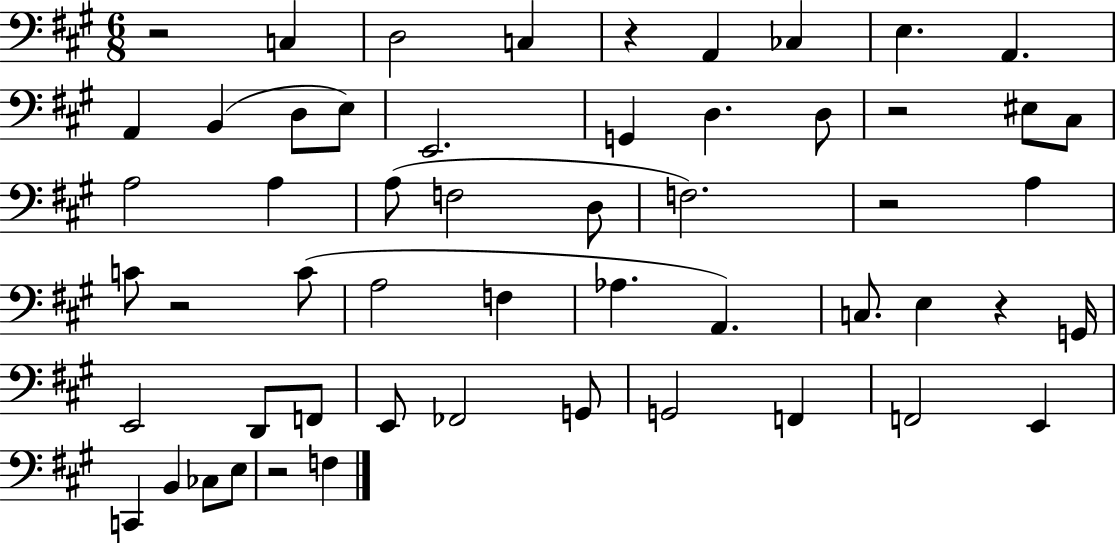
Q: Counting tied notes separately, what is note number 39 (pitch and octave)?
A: G2